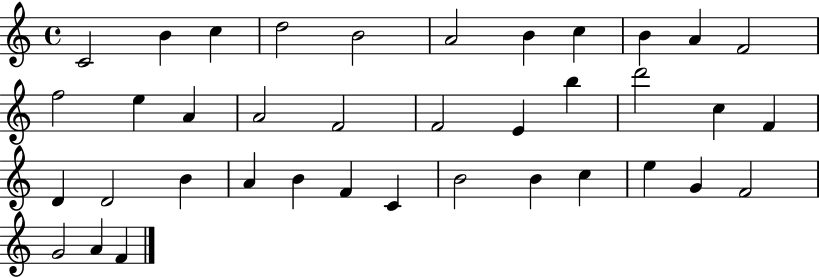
C4/h B4/q C5/q D5/h B4/h A4/h B4/q C5/q B4/q A4/q F4/h F5/h E5/q A4/q A4/h F4/h F4/h E4/q B5/q D6/h C5/q F4/q D4/q D4/h B4/q A4/q B4/q F4/q C4/q B4/h B4/q C5/q E5/q G4/q F4/h G4/h A4/q F4/q